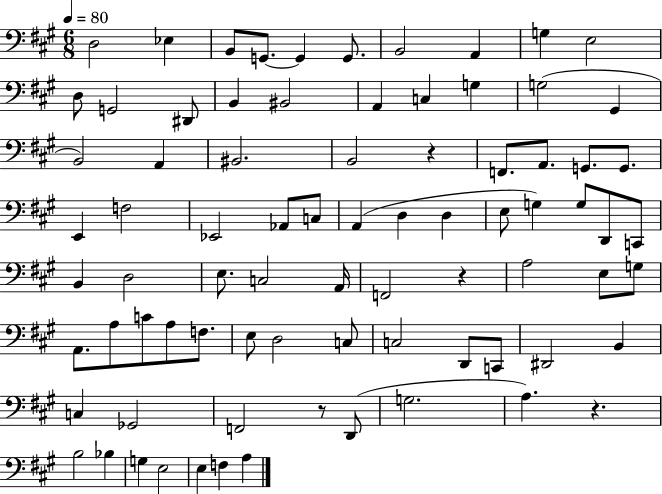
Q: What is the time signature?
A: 6/8